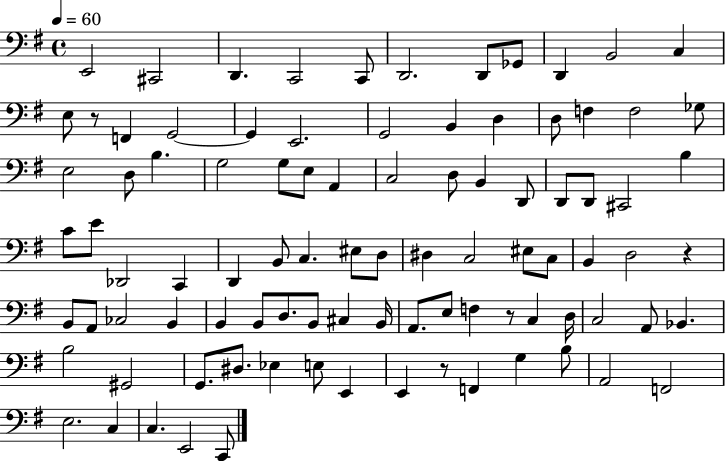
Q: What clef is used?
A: bass